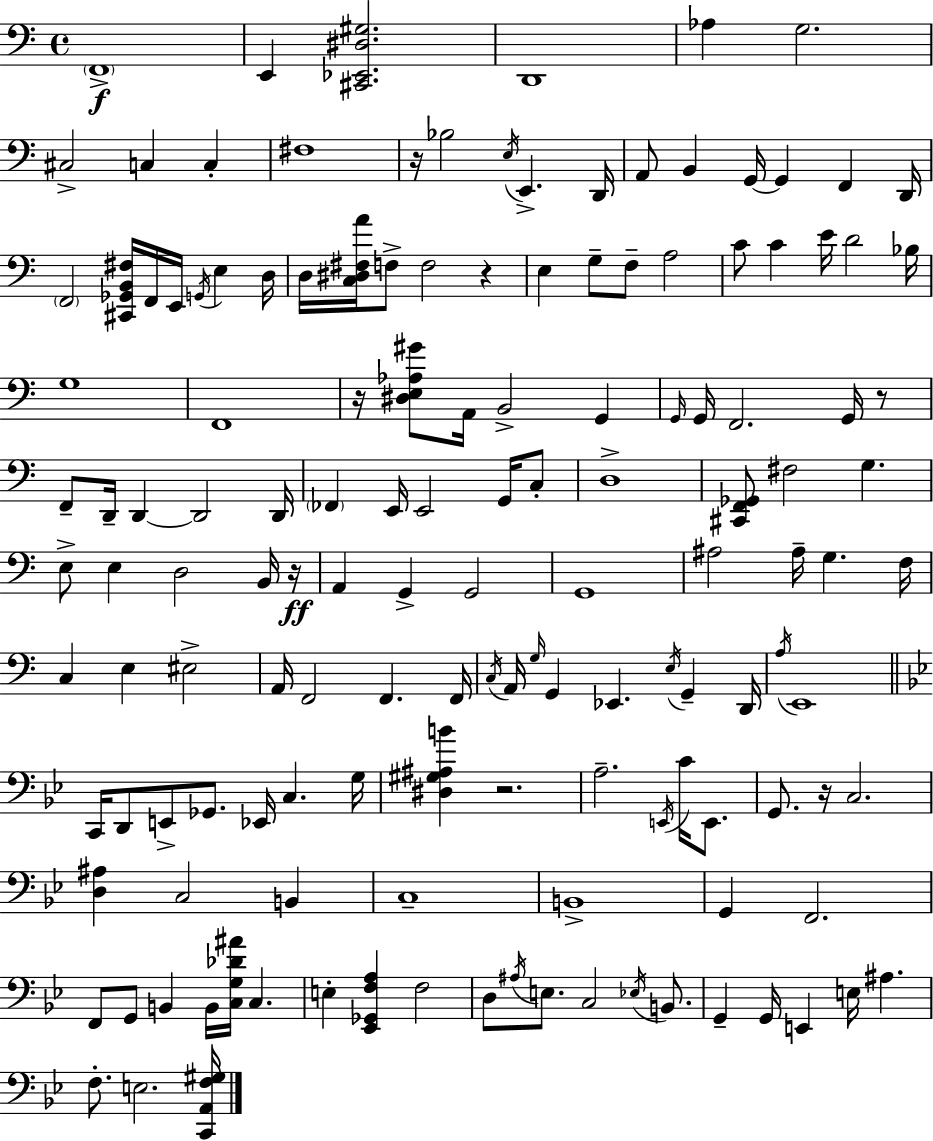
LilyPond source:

{
  \clef bass
  \time 4/4
  \defaultTimeSignature
  \key c \major
  \parenthesize f,1->\f | e,4 <cis, ees, dis gis>2. | d,1 | aes4 g2. | \break cis2-> c4 c4-. | fis1 | r16 bes2 \acciaccatura { e16 } e,4.-> d,16 | a,8 b,4 g,16~ g,4 f,4 d,16 | \break \parenthesize f,2 <cis, ges, b, fis>16 f,16 e,16 \acciaccatura { g,16 } e4 d16 | d16 <c dis fis a'>16 f8-> f2 r4 | e4 g8-- f8-- a2 | c'8 c'4 e'16 d'2 bes16 | \break g1 | f,1 | r16 <dis e aes gis'>8 a,16 b,2-> g,4 | \grace { g,16 } g,16 f,2. g,16 r8 | \break f,8-- d,16-- d,4~ d,2 d,16 | \parenthesize fes,4 e,16 e,2 g,16 c8-. | d1-> | <cis, f, ges,>8 fis2 g4. | \break e8-> e4 d2 b,16 r16\ff | a,4 g,4-> g,2 | g,1 | ais2 ais16-- g4. f16 | \break c4 e4 eis2-> | a,16 f,2 f,4. f,16 | \acciaccatura { c16 } a,16 \grace { g16 } g,4 ees,4. \acciaccatura { e16 } g,4-- d,16 | \acciaccatura { a16 } e,1 | \break \bar "||" \break \key g \minor c,16 d,8 e,8-> ges,8. ees,16 c4. g16 | <dis gis ais b'>4 r2. | a2.-- \acciaccatura { e,16 } c'16 e,8. | g,8. r16 c2. | \break <d ais>4 c2 b,4 | c1-- | b,1-> | g,4 f,2. | \break f,8 g,8 b,4 b,16 <c g des' ais'>16 c4. | e4-. <ees, ges, f a>4 f2 | d8 \acciaccatura { ais16 } e8. c2 \acciaccatura { ees16 } b,8. | g,4-- g,16 e,4 e16 ais4. | \break f8.-. e2. <c, a, f gis>16 | \bar "|."
}